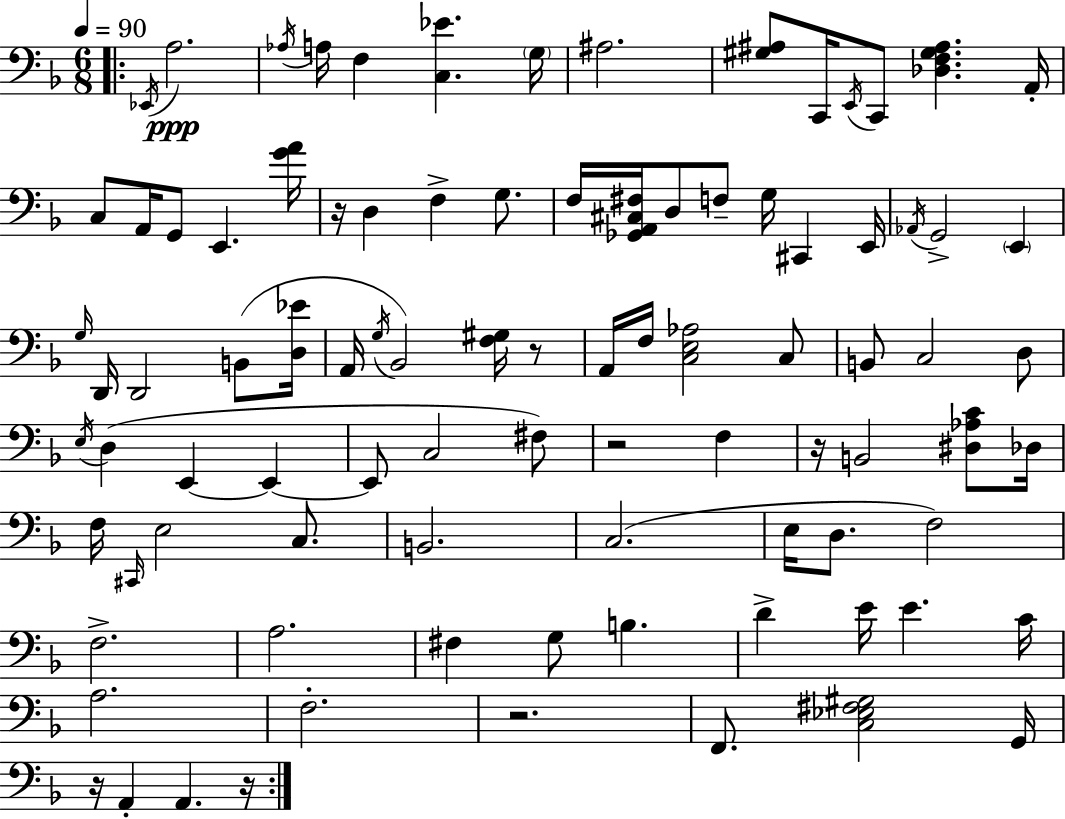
{Eb2/s} A3/h. {Ab3/s} A3/s F3/q [C3,Eb4]/q. G3/s A#3/h. [G#3,A#3]/e C2/s {E2/s} C2/e [Db3,F3,G#3,A#3]/q. A2/s C3/e A2/s G2/e E2/q. [G4,A4]/s R/s D3/q F3/q G3/e. F3/s [Gb2,A2,C#3,F#3]/s D3/e F3/e G3/s C#2/q E2/s {Ab2/s} G2/h E2/q {G3/s} D2/s D2/h B2/e [D3,Eb4]/s A2/s {G3/s} Bb2/h [F3,G#3]/s R/e A2/s F3/s [C3,E3,Ab3]/h C3/e B2/e C3/h D3/e {E3/s} D3/q E2/q E2/q E2/e C3/h F#3/e R/h F3/q R/s B2/h [D#3,Ab3,C4]/e Db3/s F3/s {C#2/s} E3/h C3/e. B2/h. C3/h. E3/s D3/e. F3/h F3/h. A3/h. F#3/q G3/e B3/q. D4/q E4/s E4/q. C4/s A3/h. F3/h. R/h. F2/e. [C3,Eb3,F#3,G#3]/h G2/s R/s A2/q A2/q. R/s